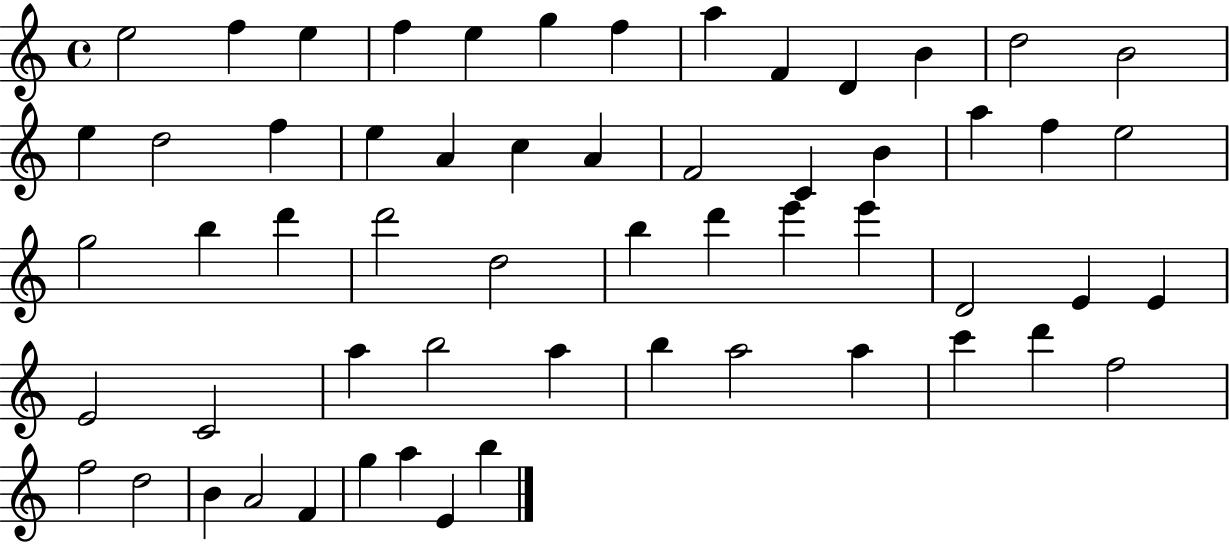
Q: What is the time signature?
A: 4/4